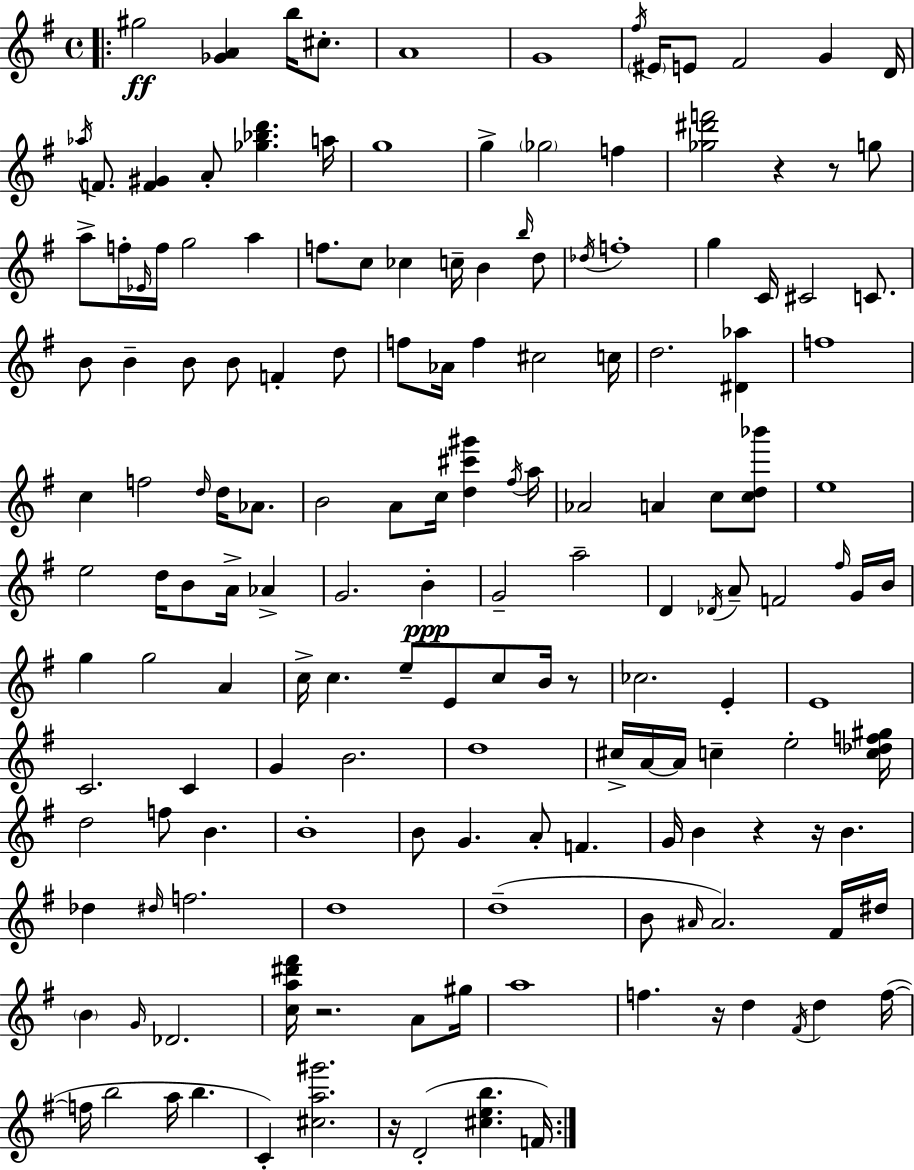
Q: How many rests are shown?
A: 8